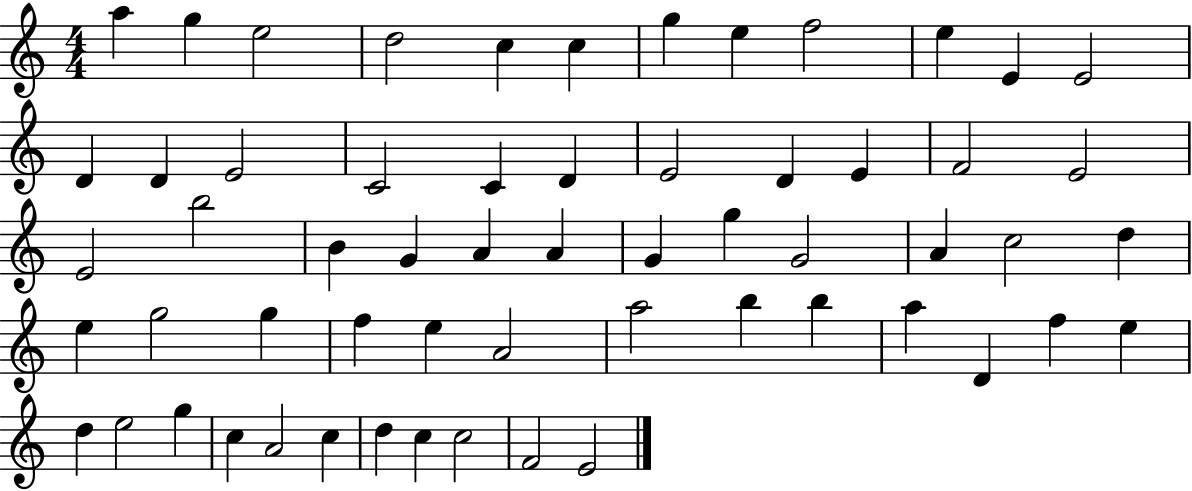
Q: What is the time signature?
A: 4/4